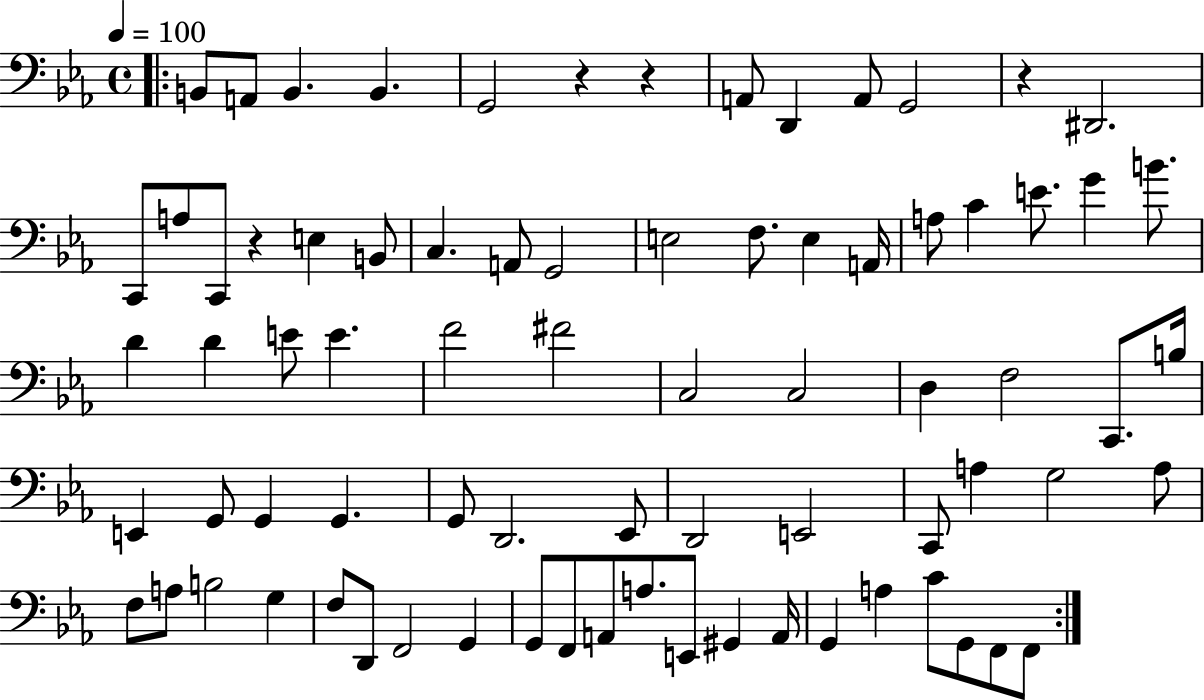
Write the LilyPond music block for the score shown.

{
  \clef bass
  \time 4/4
  \defaultTimeSignature
  \key ees \major
  \tempo 4 = 100
  \repeat volta 2 { \bar ".|:" b,8 a,8 b,4. b,4. | g,2 r4 r4 | a,8 d,4 a,8 g,2 | r4 dis,2. | \break c,8 a8 c,8 r4 e4 b,8 | c4. a,8 g,2 | e2 f8. e4 a,16 | a8 c'4 e'8. g'4 b'8. | \break d'4 d'4 e'8 e'4. | f'2 fis'2 | c2 c2 | d4 f2 c,8. b16 | \break e,4 g,8 g,4 g,4. | g,8 d,2. ees,8 | d,2 e,2 | c,8 a4 g2 a8 | \break f8 a8 b2 g4 | f8 d,8 f,2 g,4 | g,8 f,8 a,8 a8. e,8 gis,4 a,16 | g,4 a4 c'8 g,8 f,8 f,8 | \break }
}